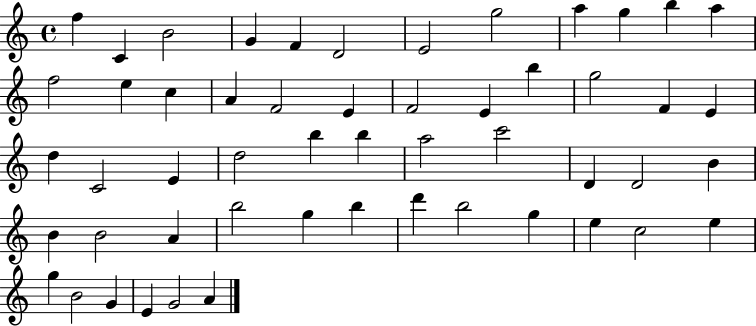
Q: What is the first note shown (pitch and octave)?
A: F5